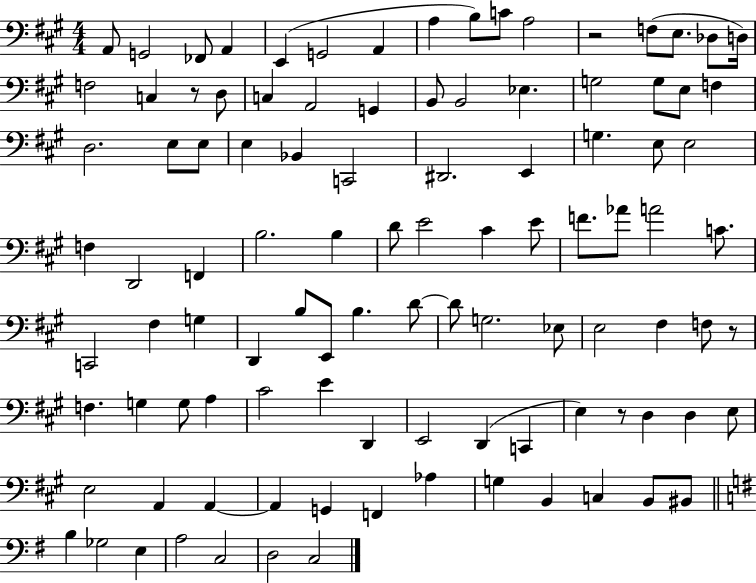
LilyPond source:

{
  \clef bass
  \numericTimeSignature
  \time 4/4
  \key a \major
  a,8 g,2 fes,8 a,4 | e,4( g,2 a,4 | a4 b8) c'8 a2 | r2 f8( e8. des8 d16) | \break f2 c4 r8 d8 | c4 a,2 g,4 | b,8 b,2 ees4. | g2 g8 e8 f4 | \break d2. e8 e8 | e4 bes,4 c,2 | dis,2. e,4 | g4. e8 e2 | \break f4 d,2 f,4 | b2. b4 | d'8 e'2 cis'4 e'8 | f'8. aes'8 a'2 c'8. | \break c,2 fis4 g4 | d,4 b8 e,8 b4. d'8~ | d'8 g2. ees8 | e2 fis4 f8 r8 | \break f4. g4 g8 a4 | cis'2 e'4 d,4 | e,2 d,4( c,4 | e4) r8 d4 d4 e8 | \break e2 a,4 a,4~ | a,4 g,4 f,4 aes4 | g4 b,4 c4 b,8 bis,8 | \bar "||" \break \key e \minor b4 ges2 e4 | a2 c2 | d2 c2 | \bar "|."
}